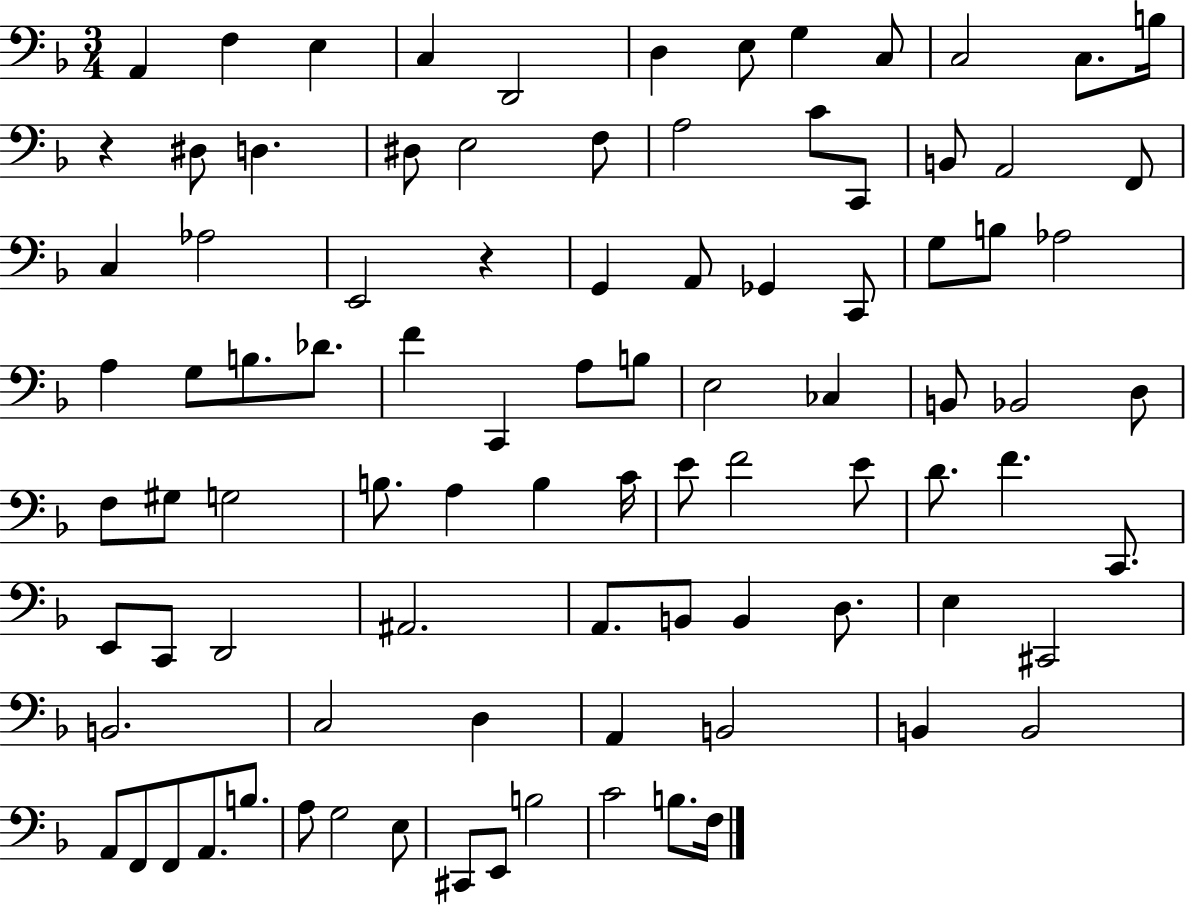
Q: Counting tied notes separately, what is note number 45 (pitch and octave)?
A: Bb2